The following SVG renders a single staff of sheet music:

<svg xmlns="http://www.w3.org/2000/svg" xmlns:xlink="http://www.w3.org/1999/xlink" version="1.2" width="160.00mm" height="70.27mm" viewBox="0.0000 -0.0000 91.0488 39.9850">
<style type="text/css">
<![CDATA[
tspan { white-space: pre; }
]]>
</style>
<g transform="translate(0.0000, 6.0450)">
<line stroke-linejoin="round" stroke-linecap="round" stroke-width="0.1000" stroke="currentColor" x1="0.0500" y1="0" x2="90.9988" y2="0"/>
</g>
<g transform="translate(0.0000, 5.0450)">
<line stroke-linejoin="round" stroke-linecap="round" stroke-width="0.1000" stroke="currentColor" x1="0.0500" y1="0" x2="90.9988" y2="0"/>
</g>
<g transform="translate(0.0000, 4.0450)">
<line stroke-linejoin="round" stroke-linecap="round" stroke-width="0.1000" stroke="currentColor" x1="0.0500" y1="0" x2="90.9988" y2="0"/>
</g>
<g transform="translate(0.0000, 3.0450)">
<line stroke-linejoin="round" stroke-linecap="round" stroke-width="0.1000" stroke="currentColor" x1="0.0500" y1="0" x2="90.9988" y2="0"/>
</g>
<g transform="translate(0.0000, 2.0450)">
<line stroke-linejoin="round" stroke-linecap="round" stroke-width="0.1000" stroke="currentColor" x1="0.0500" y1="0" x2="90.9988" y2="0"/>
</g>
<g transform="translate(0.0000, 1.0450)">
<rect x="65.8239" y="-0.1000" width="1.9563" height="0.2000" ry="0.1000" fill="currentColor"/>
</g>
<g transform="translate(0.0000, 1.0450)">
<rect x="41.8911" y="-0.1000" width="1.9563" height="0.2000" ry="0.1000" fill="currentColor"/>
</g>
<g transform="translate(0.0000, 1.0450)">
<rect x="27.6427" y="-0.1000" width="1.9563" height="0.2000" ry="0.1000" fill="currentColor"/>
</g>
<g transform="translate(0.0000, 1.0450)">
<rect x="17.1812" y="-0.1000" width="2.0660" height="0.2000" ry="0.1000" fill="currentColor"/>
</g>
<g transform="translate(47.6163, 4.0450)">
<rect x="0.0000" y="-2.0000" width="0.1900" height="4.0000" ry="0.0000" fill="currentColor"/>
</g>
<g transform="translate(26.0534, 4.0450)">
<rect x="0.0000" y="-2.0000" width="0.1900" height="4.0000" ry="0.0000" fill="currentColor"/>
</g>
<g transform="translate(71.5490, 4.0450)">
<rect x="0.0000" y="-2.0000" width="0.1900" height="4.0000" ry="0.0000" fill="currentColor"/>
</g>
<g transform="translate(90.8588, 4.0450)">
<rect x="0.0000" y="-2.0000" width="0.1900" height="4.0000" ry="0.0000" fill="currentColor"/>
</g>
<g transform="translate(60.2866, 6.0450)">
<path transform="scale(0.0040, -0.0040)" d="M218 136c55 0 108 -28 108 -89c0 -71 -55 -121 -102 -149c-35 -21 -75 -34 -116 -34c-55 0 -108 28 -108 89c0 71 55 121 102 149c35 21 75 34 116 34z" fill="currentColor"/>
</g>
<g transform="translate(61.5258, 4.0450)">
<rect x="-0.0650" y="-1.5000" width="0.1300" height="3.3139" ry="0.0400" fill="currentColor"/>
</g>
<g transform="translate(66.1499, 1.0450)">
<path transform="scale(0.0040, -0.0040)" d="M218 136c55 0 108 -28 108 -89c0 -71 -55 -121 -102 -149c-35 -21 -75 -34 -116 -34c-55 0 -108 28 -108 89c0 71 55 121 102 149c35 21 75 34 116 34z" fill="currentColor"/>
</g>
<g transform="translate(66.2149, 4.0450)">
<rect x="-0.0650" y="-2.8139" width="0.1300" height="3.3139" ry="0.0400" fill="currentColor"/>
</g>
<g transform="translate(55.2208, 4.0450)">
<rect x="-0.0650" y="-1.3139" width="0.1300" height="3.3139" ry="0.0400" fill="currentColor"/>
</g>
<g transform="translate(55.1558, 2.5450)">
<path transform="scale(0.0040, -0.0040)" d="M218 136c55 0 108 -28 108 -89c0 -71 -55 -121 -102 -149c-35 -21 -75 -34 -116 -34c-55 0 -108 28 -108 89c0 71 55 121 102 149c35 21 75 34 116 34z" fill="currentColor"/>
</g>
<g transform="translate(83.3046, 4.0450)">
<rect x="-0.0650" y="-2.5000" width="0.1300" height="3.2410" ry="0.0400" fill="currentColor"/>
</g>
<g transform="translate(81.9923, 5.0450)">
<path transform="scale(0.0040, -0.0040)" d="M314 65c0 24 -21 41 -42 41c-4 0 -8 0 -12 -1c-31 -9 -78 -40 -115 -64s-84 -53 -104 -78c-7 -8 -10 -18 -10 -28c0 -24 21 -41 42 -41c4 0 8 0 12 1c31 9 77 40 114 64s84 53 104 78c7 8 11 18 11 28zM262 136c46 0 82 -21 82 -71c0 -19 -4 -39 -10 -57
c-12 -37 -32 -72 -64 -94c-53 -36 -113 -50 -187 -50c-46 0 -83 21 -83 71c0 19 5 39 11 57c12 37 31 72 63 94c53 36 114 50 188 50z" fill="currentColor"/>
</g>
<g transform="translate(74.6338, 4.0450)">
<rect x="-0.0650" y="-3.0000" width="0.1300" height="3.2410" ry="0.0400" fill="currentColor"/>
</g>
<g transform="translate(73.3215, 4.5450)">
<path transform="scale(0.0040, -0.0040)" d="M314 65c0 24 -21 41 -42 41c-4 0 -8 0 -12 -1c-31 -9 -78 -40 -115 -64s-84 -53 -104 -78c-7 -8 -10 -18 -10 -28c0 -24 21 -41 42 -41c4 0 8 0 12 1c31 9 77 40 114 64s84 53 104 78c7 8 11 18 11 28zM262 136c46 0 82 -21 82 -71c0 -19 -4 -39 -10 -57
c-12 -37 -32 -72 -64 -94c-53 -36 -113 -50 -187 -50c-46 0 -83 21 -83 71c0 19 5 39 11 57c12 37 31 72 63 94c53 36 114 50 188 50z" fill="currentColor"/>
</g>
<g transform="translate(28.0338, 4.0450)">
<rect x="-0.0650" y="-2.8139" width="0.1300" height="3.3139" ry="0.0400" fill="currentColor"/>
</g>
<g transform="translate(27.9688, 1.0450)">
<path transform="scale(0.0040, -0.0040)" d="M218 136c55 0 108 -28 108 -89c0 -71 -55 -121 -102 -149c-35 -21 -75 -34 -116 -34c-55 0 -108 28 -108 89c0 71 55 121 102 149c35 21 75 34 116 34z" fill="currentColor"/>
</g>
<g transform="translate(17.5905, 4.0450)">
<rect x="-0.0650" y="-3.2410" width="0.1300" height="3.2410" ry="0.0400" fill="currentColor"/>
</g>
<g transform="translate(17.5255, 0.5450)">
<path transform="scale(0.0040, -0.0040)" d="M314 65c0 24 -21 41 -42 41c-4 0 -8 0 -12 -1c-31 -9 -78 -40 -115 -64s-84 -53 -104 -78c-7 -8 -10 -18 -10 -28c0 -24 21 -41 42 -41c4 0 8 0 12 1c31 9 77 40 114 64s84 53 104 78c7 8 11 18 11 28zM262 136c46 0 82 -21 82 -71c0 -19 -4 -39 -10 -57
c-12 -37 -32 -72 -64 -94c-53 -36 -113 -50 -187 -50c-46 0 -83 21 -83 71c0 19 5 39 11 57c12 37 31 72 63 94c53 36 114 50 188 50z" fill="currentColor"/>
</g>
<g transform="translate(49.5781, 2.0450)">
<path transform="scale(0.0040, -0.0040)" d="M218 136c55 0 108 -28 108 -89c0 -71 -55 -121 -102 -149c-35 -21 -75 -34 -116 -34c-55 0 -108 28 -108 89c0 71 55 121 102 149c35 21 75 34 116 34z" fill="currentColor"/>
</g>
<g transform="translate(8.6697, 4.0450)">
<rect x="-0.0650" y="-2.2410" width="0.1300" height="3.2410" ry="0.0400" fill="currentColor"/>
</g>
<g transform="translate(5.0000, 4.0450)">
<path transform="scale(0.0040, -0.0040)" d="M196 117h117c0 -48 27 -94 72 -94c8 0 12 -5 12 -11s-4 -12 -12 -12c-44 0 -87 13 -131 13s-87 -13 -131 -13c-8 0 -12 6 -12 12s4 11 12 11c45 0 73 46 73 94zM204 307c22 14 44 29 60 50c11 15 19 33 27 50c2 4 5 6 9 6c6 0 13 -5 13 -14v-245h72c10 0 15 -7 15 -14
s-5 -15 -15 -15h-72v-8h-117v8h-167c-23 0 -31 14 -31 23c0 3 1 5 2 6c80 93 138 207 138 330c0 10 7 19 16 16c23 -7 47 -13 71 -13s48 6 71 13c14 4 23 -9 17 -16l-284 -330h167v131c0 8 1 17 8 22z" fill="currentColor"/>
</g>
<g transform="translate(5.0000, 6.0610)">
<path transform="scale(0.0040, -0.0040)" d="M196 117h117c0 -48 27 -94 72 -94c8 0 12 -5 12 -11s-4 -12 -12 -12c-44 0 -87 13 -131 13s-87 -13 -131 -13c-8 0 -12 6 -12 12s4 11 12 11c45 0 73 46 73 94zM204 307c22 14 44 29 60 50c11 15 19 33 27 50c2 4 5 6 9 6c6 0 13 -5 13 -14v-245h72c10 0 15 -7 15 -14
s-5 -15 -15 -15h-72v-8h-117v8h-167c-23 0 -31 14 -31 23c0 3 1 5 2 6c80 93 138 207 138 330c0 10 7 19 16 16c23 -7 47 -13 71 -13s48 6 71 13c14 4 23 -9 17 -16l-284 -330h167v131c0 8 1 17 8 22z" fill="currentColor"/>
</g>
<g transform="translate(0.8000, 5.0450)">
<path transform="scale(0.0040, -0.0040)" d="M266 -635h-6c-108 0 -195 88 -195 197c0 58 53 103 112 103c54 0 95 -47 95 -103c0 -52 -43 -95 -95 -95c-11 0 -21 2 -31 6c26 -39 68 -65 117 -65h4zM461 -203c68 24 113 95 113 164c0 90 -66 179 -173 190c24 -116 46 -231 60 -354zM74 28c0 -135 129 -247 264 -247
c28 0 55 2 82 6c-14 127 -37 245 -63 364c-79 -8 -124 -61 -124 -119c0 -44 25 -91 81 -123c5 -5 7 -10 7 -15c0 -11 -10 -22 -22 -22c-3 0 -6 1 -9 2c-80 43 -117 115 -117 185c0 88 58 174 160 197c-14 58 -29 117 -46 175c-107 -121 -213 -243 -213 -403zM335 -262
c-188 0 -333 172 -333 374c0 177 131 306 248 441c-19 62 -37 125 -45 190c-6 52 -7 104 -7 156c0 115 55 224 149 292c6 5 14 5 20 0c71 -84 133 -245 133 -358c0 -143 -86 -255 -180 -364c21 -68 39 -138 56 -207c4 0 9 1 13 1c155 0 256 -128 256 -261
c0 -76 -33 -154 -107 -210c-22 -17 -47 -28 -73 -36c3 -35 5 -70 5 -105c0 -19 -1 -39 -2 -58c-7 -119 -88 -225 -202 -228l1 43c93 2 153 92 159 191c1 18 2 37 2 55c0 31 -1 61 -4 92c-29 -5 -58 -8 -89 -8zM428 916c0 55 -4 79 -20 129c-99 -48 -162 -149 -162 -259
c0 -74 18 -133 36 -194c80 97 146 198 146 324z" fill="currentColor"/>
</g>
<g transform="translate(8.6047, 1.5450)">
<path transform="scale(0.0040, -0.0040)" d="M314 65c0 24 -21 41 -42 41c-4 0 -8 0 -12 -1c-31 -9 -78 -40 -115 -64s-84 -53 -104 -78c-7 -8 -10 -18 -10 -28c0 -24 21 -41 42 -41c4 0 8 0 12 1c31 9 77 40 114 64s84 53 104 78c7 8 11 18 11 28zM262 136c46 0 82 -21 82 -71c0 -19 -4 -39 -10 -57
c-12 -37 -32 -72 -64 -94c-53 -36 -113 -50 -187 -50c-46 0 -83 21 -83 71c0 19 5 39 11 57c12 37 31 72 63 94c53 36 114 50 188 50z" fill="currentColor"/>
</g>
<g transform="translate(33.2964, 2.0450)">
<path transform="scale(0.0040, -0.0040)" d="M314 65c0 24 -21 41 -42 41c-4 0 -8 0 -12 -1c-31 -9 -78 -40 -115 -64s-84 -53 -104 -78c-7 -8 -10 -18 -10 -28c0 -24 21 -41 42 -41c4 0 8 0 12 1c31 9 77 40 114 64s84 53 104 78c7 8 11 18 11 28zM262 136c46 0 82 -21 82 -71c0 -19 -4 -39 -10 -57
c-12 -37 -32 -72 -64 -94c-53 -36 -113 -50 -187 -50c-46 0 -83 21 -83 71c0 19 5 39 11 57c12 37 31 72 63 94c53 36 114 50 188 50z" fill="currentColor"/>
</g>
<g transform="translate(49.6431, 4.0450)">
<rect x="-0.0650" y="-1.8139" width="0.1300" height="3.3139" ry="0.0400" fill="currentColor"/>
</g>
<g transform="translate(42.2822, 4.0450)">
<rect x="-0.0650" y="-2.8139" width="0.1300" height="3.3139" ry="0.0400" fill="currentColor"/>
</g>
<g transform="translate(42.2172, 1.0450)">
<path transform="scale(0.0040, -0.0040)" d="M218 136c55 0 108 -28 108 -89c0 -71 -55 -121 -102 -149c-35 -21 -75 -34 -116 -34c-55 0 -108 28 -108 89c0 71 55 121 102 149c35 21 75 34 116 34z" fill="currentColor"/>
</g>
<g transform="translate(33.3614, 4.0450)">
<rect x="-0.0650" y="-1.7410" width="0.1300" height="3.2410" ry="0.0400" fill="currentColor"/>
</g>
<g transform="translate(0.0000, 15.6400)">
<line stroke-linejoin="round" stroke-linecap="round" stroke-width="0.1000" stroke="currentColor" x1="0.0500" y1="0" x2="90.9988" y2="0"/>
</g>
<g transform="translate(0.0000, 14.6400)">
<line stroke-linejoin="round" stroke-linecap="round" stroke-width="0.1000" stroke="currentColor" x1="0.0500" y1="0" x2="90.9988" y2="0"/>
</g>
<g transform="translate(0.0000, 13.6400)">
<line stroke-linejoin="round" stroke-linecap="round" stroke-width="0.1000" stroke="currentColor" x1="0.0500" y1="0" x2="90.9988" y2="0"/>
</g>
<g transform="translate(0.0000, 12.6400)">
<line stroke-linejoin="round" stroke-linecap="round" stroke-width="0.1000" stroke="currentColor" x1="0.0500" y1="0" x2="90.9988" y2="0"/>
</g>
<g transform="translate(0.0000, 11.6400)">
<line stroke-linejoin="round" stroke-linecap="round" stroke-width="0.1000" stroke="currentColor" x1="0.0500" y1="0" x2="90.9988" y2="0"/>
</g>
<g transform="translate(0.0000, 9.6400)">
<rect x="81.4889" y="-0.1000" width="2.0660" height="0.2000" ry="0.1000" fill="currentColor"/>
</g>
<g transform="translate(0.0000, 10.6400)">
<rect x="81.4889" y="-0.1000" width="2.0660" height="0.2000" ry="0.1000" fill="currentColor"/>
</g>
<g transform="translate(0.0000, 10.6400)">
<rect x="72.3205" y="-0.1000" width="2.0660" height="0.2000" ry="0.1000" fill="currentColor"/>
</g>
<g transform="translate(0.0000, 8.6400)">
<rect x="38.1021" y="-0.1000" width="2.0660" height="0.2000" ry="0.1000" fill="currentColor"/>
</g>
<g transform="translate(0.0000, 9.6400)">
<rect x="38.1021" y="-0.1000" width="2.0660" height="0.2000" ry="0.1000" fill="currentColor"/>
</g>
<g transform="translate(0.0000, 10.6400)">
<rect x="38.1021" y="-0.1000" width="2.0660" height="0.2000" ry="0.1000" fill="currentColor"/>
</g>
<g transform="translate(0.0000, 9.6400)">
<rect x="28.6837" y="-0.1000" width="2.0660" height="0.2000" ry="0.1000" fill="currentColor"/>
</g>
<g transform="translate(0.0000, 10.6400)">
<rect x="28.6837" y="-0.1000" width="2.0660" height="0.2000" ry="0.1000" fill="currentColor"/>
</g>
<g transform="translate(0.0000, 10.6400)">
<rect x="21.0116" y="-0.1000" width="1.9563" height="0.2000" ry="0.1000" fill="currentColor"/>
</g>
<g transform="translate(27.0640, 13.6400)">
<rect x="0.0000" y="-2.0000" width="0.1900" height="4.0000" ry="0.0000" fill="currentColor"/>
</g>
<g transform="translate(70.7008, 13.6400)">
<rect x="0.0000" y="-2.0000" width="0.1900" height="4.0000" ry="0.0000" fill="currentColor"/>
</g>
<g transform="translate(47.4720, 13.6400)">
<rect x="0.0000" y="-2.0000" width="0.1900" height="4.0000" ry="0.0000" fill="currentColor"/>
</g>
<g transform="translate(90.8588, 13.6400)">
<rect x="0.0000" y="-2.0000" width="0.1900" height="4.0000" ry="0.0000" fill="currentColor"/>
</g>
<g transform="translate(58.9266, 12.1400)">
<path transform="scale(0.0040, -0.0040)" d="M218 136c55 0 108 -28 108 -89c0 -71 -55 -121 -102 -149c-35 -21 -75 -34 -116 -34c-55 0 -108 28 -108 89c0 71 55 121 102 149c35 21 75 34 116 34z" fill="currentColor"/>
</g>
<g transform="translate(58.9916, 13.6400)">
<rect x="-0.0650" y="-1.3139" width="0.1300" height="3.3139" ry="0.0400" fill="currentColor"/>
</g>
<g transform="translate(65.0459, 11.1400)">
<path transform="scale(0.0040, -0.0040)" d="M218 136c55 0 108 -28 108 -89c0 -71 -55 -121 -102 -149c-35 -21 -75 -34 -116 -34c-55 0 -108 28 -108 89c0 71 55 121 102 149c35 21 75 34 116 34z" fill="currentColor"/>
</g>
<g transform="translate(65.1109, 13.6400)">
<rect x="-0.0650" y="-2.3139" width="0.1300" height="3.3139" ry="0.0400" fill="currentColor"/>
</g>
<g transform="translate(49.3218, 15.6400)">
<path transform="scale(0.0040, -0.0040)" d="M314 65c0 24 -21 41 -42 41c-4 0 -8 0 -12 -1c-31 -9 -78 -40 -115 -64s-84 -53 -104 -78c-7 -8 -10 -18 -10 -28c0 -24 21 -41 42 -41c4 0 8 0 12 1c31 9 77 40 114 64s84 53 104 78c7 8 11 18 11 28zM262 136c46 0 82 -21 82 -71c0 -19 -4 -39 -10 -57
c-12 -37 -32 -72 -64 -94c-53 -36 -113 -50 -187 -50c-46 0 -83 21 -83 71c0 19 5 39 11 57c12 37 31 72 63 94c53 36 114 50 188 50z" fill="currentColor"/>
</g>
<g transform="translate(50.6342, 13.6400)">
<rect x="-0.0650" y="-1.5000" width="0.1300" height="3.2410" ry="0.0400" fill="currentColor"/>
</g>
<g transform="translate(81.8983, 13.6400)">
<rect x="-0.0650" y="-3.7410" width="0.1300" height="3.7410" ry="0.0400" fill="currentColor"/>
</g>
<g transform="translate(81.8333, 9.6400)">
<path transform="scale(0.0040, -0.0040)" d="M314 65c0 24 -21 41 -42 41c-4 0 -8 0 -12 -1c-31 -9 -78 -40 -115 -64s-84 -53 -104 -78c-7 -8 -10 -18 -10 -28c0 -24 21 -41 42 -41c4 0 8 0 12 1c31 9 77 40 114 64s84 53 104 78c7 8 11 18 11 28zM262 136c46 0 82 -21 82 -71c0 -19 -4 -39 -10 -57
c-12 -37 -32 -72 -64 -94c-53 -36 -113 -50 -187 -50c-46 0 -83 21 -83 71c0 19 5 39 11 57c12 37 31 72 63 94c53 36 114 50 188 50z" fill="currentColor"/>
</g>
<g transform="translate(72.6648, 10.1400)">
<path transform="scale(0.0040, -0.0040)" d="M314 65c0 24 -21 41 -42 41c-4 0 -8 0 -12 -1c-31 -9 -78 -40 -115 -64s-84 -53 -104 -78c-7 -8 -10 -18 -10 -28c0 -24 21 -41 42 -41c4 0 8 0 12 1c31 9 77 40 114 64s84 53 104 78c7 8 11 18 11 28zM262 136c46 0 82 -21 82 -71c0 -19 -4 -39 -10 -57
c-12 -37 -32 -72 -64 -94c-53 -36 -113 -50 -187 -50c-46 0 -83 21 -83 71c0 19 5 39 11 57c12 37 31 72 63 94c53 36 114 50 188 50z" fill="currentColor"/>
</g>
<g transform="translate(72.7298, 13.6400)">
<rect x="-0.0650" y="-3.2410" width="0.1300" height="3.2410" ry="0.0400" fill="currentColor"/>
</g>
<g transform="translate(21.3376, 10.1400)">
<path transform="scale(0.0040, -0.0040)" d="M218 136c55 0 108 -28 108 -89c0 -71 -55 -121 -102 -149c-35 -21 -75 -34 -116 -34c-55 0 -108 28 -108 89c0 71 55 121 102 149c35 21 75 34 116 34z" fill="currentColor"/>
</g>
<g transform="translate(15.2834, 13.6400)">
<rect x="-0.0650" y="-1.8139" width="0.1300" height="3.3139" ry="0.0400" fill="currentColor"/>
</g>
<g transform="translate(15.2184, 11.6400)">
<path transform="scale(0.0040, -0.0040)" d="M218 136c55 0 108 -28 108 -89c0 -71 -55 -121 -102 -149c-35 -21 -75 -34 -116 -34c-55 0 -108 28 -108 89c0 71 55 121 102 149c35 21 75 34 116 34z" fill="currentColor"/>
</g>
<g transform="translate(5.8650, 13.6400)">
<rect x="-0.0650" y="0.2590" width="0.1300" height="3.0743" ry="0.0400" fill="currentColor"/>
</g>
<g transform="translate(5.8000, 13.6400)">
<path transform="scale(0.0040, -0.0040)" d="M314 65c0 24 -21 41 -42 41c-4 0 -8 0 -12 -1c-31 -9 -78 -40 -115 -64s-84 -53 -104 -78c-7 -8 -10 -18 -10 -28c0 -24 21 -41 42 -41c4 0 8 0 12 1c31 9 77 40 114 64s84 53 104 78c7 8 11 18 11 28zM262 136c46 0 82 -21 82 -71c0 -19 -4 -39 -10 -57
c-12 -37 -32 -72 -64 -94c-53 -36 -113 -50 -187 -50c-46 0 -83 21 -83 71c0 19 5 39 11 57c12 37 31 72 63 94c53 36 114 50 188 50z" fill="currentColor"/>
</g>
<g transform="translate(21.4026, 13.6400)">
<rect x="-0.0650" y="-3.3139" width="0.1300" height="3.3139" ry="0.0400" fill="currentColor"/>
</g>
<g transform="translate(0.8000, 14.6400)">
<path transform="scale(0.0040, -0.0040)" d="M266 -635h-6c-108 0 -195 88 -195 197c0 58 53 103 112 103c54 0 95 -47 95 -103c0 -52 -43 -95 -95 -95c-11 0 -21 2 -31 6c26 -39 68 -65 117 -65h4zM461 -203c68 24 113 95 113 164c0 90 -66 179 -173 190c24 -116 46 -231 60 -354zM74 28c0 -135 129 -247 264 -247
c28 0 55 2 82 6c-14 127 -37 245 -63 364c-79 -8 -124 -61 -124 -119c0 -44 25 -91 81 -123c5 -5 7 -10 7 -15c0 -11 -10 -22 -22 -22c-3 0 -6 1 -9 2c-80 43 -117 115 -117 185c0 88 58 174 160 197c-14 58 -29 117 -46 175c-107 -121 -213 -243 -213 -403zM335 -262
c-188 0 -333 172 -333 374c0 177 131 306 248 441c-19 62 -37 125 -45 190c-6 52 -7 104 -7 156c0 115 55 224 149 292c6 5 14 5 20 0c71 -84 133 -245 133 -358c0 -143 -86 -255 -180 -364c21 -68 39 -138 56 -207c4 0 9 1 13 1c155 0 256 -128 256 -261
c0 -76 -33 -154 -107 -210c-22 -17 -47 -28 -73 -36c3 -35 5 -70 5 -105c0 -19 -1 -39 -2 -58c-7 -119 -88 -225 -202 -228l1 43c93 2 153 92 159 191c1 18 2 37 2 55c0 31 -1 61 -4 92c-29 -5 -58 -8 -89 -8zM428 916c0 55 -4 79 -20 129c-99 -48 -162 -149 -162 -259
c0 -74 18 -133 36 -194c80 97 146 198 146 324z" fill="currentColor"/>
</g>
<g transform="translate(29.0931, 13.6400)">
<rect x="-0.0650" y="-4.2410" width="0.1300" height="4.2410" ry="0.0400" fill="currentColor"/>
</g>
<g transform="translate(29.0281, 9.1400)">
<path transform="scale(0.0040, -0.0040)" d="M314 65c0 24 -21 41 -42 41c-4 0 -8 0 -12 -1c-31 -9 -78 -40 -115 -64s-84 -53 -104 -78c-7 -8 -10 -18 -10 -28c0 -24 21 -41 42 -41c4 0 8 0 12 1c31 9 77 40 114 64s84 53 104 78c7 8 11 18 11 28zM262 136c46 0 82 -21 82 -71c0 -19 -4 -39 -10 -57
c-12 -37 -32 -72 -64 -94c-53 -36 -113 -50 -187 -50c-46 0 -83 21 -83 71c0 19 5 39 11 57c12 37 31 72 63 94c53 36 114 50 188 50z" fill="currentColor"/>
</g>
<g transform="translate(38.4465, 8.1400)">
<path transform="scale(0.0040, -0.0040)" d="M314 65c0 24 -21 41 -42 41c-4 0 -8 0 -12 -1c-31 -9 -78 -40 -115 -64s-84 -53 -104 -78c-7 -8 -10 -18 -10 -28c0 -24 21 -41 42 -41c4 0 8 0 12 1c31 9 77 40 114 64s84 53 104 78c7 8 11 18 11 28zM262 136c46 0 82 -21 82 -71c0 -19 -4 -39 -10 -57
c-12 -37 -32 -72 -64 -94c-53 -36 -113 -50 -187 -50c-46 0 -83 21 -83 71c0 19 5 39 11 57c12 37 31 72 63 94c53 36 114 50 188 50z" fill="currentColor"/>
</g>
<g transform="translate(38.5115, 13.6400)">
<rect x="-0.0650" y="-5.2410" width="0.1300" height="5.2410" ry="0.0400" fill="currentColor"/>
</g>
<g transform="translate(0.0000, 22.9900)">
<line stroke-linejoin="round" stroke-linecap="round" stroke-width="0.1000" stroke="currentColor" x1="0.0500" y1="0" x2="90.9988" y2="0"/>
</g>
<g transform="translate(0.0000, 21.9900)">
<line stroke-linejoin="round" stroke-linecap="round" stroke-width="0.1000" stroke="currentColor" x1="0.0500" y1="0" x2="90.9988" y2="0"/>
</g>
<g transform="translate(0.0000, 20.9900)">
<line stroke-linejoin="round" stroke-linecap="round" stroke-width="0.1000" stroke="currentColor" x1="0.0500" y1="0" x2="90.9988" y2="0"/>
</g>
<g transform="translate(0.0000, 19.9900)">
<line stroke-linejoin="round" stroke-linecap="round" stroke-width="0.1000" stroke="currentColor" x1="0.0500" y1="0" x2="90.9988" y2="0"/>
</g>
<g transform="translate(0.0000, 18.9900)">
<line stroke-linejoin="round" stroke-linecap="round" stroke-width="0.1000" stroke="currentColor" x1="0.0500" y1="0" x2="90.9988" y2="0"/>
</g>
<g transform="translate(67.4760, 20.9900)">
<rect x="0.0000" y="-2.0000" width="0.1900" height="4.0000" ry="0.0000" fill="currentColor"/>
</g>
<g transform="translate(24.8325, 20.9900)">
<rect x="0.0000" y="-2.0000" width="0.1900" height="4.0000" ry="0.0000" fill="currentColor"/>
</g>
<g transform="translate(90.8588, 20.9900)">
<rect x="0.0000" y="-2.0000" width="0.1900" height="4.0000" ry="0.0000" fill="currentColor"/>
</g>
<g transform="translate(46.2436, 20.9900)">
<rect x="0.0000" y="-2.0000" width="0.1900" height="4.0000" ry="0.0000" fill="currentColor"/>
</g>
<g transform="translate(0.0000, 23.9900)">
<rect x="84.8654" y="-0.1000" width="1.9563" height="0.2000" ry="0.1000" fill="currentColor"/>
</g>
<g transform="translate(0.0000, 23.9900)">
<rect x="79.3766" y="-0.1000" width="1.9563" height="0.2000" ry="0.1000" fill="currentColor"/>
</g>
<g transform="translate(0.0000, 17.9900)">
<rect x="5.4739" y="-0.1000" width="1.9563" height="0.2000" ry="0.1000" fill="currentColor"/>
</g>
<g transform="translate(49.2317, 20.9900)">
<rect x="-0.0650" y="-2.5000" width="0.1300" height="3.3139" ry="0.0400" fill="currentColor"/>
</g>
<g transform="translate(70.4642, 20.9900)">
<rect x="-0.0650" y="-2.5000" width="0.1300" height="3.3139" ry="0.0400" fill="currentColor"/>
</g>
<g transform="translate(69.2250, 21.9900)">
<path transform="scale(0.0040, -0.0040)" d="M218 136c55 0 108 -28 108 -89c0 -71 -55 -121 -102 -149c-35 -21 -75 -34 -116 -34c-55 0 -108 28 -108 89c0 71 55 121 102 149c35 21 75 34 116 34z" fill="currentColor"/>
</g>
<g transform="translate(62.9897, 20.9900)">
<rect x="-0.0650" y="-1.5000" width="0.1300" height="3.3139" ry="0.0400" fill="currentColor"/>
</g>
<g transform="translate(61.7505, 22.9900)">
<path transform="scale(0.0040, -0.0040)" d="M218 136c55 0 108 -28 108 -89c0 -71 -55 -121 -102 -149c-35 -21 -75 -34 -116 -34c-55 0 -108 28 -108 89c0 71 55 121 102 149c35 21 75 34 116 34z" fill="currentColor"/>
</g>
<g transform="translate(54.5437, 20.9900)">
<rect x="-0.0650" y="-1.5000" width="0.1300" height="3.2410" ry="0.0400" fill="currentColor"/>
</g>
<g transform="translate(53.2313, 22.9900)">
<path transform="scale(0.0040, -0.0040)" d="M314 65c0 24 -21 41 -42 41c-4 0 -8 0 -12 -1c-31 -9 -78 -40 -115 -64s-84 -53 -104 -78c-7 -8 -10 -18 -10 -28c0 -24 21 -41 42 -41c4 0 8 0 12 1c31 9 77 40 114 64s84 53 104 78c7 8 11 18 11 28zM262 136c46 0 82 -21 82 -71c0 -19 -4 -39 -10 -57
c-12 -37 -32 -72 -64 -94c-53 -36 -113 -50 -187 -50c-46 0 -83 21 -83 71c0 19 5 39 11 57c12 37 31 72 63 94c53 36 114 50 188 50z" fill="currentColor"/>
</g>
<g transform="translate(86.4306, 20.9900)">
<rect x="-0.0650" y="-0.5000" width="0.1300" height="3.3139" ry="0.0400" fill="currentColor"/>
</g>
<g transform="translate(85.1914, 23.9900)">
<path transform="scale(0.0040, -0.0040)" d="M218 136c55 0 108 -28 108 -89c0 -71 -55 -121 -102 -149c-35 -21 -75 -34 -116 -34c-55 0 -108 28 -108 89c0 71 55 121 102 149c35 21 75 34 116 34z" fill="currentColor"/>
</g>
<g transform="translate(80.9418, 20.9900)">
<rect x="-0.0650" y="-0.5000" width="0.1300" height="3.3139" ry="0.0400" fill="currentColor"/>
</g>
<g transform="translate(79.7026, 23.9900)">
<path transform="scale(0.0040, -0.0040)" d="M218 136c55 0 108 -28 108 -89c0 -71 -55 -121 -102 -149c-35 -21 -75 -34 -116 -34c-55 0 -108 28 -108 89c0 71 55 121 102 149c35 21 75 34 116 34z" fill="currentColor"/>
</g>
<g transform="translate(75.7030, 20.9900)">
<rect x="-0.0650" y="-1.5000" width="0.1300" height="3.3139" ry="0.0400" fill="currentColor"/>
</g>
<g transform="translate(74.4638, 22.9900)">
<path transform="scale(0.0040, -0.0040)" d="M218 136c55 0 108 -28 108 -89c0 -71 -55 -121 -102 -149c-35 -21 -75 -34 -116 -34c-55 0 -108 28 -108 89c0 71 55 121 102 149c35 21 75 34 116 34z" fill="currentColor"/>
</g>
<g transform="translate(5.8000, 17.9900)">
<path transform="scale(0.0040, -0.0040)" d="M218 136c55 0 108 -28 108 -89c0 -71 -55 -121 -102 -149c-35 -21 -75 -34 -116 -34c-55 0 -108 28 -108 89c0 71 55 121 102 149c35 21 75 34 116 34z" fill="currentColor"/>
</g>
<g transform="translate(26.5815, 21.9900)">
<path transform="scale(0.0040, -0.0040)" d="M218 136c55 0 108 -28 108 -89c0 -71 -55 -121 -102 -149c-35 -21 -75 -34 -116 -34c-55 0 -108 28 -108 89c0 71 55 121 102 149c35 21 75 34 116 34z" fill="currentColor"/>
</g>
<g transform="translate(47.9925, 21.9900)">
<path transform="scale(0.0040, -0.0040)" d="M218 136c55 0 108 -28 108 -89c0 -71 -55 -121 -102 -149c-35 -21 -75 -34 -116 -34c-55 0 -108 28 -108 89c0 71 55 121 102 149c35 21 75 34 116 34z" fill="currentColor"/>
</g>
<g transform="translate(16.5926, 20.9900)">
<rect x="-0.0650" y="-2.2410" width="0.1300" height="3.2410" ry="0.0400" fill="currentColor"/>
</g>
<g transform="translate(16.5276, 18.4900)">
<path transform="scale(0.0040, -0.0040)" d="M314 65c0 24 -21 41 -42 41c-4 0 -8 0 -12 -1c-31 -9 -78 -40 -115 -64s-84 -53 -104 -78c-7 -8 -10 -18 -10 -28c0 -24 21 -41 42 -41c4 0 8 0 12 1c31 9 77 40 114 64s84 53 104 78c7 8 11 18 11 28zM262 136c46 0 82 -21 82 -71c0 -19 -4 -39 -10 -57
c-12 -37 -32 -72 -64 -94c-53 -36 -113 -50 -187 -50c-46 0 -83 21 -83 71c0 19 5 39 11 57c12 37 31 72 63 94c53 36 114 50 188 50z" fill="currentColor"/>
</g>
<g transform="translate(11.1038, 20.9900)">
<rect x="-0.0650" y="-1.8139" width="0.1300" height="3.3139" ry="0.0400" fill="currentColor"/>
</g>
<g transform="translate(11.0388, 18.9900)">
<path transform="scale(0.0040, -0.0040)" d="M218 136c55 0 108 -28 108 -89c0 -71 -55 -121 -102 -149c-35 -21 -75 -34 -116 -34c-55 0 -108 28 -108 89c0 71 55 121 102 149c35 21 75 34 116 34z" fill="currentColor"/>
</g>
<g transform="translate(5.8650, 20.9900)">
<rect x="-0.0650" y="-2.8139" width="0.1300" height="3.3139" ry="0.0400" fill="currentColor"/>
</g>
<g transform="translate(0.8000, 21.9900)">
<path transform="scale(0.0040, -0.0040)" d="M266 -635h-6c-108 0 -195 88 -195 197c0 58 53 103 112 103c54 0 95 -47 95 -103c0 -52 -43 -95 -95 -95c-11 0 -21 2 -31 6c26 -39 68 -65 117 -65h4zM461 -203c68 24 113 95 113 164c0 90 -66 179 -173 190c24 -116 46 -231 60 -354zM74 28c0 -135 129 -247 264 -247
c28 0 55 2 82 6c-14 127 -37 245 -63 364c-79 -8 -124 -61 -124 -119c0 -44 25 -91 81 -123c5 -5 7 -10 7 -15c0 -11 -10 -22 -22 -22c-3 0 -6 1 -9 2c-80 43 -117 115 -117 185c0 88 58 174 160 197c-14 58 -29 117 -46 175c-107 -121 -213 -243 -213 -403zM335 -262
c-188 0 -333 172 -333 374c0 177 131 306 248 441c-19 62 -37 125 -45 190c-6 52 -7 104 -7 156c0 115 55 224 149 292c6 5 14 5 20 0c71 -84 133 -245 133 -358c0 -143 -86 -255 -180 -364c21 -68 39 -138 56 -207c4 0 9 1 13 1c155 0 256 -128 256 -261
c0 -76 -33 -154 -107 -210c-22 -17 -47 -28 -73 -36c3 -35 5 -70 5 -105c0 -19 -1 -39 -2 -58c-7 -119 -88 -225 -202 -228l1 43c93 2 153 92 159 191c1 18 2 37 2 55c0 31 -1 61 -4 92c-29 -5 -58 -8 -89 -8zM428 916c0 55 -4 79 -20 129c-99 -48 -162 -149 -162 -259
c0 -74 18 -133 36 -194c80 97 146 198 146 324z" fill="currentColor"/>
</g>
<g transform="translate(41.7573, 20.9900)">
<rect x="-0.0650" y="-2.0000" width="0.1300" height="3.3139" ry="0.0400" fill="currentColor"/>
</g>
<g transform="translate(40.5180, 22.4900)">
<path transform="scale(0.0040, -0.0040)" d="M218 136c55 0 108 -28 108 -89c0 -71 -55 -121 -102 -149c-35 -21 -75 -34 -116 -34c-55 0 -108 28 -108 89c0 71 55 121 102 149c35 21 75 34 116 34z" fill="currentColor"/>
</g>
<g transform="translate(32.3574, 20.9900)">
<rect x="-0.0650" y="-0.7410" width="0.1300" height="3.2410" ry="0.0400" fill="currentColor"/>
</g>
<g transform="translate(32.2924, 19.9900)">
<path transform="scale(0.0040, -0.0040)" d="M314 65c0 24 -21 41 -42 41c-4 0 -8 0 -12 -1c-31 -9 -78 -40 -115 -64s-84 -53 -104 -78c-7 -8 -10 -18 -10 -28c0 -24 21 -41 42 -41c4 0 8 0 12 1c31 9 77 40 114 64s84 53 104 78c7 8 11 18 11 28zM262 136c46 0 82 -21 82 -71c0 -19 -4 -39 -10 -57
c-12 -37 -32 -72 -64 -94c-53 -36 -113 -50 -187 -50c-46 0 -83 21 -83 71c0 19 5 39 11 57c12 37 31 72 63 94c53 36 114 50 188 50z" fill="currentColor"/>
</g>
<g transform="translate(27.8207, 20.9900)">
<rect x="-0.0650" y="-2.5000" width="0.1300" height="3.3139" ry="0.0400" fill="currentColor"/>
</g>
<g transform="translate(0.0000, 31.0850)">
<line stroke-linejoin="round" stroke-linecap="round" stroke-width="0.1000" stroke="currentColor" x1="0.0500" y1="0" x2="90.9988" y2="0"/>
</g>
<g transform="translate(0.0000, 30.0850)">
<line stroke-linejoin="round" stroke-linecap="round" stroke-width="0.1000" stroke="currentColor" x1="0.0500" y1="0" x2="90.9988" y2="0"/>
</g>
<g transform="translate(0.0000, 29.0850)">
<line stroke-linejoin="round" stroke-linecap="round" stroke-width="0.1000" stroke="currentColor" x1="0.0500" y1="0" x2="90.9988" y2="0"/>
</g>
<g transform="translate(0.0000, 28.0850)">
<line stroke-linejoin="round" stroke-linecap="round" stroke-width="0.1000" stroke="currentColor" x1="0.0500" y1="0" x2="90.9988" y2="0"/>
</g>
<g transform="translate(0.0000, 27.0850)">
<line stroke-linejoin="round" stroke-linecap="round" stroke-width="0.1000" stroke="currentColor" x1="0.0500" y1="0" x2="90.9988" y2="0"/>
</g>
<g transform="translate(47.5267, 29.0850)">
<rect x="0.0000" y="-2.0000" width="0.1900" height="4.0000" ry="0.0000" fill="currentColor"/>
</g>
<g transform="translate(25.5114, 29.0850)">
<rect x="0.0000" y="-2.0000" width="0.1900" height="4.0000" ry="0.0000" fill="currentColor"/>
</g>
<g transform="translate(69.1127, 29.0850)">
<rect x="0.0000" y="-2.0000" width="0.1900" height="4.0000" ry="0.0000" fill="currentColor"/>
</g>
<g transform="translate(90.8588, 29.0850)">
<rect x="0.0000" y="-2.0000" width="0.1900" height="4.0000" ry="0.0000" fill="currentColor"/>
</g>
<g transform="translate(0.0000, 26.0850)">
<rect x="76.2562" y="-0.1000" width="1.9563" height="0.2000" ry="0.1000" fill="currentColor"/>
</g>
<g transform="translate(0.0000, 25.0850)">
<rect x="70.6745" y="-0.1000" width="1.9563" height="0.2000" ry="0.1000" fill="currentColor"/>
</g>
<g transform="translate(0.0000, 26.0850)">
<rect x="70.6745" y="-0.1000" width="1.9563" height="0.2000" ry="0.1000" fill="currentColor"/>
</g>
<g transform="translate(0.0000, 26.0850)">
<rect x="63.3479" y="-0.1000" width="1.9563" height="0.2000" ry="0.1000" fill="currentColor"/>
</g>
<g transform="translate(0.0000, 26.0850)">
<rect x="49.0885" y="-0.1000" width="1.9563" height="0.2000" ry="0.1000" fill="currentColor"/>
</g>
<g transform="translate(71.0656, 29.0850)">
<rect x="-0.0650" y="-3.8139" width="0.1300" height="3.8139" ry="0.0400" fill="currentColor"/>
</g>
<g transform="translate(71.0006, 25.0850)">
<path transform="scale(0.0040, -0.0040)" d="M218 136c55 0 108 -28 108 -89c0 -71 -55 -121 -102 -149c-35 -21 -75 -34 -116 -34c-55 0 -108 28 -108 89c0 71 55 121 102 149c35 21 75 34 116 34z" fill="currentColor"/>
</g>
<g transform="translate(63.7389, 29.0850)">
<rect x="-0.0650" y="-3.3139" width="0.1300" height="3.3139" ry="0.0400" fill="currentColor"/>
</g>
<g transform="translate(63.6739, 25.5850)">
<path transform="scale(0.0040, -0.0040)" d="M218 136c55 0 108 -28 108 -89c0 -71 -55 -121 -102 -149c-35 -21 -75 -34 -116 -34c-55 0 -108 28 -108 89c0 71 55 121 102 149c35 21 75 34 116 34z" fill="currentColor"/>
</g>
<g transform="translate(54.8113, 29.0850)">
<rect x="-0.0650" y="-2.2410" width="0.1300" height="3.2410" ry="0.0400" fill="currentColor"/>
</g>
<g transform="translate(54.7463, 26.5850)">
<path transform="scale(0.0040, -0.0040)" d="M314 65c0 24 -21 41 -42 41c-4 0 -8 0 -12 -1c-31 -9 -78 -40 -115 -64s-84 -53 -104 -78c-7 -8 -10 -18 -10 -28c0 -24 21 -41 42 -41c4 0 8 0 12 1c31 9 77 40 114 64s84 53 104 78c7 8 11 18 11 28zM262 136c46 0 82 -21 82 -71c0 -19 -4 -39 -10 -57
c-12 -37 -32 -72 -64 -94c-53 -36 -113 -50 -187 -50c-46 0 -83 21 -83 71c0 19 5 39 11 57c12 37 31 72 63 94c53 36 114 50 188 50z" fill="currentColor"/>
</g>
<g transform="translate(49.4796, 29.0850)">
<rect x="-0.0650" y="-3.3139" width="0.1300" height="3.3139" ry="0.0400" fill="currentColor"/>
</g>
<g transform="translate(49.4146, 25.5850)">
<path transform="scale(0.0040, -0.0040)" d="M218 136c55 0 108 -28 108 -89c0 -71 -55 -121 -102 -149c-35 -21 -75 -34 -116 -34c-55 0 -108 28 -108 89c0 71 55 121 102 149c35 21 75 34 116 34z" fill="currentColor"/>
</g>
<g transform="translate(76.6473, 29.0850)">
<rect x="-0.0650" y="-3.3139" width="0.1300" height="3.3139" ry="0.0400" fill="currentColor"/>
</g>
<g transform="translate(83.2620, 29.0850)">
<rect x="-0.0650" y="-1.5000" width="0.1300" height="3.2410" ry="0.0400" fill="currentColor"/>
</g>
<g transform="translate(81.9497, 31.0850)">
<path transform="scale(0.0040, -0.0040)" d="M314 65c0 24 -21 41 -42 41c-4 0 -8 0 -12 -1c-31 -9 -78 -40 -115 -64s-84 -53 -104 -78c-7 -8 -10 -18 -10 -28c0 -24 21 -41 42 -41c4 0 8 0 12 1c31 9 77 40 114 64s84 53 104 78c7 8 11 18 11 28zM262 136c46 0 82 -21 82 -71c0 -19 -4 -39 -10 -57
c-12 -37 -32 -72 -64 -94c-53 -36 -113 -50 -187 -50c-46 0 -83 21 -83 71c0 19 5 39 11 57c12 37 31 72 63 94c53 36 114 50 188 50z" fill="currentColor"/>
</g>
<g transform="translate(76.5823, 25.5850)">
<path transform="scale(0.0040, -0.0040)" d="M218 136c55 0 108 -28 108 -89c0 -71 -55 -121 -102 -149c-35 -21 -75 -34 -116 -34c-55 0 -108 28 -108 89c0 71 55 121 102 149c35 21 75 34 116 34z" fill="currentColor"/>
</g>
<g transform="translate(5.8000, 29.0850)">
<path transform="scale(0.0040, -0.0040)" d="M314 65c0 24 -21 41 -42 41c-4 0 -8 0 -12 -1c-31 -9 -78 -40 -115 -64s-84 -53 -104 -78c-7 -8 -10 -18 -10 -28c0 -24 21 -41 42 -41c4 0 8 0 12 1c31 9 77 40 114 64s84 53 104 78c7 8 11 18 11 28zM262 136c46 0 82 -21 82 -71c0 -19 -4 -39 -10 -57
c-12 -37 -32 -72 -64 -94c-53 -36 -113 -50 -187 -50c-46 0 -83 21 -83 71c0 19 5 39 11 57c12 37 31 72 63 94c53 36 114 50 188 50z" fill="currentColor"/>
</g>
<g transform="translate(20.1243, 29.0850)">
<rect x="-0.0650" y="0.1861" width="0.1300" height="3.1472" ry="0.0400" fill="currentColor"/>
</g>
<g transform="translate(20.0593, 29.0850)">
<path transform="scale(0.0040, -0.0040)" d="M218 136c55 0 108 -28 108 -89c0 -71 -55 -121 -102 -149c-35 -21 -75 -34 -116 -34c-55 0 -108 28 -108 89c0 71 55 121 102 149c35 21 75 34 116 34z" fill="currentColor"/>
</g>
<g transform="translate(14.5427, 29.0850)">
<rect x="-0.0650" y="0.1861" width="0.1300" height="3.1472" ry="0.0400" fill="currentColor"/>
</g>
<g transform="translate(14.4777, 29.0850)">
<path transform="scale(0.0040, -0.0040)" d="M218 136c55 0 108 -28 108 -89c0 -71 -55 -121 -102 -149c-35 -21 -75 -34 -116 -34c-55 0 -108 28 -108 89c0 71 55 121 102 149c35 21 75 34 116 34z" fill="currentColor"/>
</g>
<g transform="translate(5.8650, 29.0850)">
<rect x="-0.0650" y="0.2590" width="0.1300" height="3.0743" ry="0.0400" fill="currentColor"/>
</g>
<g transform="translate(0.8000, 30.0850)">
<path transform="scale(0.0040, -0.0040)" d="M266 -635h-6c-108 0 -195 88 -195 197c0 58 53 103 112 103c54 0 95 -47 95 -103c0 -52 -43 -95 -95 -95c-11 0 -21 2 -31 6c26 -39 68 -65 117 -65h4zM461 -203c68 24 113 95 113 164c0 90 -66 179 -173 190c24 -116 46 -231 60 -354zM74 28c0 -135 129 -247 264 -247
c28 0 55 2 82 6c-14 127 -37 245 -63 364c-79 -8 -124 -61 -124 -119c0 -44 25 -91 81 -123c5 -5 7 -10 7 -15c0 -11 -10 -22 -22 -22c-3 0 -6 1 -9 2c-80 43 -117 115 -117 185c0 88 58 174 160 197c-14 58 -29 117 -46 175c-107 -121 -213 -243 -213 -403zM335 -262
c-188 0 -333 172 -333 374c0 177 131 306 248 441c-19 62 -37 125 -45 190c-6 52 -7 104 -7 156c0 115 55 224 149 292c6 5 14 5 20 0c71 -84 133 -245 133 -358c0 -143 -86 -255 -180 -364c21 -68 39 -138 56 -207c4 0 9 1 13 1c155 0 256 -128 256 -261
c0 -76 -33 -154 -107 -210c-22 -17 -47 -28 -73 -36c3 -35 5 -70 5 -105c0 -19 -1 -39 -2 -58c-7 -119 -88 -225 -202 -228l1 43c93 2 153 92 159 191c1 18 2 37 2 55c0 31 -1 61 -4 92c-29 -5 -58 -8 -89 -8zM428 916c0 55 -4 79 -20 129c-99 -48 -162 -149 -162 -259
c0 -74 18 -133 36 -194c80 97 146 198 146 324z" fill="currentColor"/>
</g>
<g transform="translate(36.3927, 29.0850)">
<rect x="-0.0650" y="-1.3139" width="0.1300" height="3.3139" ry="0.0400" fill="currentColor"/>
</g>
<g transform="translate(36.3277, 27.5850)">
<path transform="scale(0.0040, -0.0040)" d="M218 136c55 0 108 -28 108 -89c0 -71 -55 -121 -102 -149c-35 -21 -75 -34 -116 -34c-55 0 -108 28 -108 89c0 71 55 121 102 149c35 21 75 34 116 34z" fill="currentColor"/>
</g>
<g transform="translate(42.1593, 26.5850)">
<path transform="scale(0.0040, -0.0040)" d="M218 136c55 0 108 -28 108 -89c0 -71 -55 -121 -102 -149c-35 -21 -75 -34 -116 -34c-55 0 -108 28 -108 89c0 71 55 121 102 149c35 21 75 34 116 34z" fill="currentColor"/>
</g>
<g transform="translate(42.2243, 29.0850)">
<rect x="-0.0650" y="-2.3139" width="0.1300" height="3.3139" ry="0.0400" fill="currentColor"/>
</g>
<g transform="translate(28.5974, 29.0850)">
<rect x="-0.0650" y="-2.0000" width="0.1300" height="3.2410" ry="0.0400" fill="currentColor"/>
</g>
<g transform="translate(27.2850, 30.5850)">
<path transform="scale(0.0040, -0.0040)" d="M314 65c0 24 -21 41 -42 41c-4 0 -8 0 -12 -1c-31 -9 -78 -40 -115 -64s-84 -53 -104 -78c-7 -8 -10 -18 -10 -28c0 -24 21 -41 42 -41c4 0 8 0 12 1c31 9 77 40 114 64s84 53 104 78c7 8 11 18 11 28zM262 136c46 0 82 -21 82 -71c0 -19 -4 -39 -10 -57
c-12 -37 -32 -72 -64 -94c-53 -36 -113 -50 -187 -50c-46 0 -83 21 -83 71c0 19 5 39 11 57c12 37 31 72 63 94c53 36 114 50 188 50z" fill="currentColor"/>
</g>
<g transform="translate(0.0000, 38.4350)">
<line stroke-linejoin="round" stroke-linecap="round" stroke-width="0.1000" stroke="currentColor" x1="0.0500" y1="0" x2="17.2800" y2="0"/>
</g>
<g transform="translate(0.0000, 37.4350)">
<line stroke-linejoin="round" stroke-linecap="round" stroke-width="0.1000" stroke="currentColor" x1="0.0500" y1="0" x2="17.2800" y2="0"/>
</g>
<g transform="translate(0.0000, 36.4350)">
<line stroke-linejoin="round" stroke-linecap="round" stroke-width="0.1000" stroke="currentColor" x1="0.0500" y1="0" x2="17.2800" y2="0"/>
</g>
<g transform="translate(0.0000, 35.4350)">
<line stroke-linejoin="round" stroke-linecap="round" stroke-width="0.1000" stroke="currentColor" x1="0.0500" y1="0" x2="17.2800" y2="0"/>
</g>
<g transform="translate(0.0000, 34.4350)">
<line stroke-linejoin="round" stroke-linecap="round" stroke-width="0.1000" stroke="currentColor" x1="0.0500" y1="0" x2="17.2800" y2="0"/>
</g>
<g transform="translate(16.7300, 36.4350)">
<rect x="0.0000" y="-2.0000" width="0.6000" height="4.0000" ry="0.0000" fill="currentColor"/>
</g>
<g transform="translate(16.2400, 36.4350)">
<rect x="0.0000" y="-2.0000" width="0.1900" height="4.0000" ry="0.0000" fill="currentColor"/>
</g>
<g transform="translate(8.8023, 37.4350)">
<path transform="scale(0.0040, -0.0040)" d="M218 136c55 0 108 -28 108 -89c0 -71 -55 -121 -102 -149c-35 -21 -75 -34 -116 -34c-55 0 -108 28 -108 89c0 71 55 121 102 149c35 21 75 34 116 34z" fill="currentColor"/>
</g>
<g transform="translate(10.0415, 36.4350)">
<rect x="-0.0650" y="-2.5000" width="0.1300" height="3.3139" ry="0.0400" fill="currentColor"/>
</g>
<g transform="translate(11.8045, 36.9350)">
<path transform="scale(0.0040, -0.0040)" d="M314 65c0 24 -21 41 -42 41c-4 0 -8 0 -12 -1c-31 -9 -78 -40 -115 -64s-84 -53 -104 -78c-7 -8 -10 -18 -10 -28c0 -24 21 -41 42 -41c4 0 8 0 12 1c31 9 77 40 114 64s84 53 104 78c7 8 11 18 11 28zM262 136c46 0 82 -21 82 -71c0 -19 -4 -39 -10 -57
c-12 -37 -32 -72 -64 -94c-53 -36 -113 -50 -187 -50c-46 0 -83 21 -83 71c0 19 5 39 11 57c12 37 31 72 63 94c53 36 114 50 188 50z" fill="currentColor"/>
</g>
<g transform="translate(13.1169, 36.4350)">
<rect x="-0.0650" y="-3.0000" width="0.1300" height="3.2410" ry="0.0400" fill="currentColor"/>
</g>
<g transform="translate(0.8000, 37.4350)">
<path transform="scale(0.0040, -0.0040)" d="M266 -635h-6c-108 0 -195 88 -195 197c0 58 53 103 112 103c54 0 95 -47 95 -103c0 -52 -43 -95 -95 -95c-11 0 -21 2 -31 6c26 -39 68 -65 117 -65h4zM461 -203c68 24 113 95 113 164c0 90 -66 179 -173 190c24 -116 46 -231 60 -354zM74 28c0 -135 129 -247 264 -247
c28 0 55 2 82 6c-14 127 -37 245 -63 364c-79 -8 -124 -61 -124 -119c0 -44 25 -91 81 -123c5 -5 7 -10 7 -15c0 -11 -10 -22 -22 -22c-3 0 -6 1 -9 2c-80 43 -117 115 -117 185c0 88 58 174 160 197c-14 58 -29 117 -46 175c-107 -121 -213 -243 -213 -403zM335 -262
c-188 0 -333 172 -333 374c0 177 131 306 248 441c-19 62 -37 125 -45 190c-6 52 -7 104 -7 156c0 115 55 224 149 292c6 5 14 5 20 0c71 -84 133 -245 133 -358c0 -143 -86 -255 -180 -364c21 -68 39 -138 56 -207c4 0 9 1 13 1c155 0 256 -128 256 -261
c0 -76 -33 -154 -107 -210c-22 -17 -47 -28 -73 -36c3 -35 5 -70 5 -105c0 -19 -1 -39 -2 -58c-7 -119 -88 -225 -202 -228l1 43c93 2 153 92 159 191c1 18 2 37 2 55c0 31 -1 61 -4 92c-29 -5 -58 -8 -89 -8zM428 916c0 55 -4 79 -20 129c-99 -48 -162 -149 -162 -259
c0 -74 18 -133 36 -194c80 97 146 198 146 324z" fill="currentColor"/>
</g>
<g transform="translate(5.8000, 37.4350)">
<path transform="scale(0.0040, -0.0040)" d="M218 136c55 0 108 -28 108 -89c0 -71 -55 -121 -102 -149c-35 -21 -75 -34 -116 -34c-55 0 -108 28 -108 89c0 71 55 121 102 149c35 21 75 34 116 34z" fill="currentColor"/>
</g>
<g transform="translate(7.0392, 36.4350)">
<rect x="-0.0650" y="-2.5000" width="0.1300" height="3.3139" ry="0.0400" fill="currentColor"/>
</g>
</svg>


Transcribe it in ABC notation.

X:1
T:
M:4/4
L:1/8
K:C
g4 b4 | a2 f4 a2 | f2 e2 E2 a2 | A4 G4 |
B4 f2 b2 | d'4 f'4 | E4 e2 g2 | b4 c'4 |
a2 f2 g4 | G2 d4 F2 | G2 E4 E2 | G2 E2 C2 C2 |
B4 B2 B2 | F4 e2 g2 | b2 g4 b2 | c'2 b2 E4 |
G2 G2 A4 |]